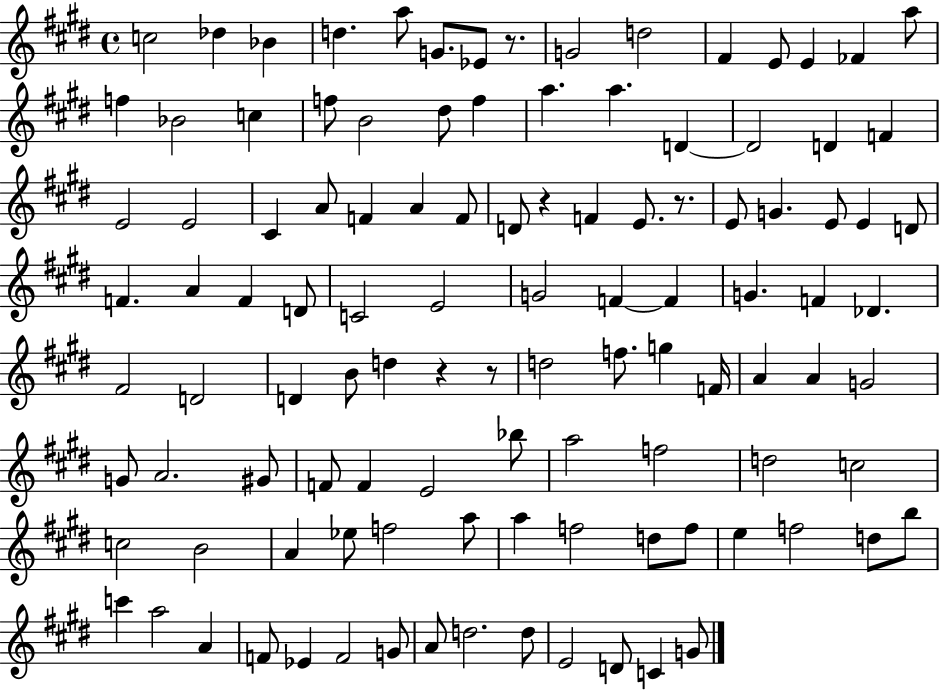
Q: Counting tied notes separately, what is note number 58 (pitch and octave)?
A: B4